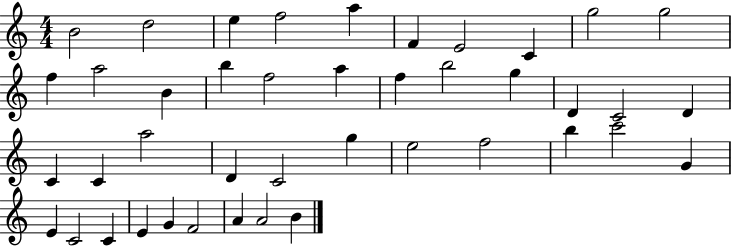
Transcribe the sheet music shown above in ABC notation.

X:1
T:
M:4/4
L:1/8
K:C
B4 d4 | e2 f4 a2 | F2 E4 C2 | g4 g4 |
f2 a4 B2 | b2 f4 a2 | f2 b4 g2 | D2 C4 D2 |
C2 C2 a4 | D2 C4 g2 | e4 f4 | b2 c'4 G2 |
E2 C4 C2 | E2 G2 F4 | A2 A4 B2 |]